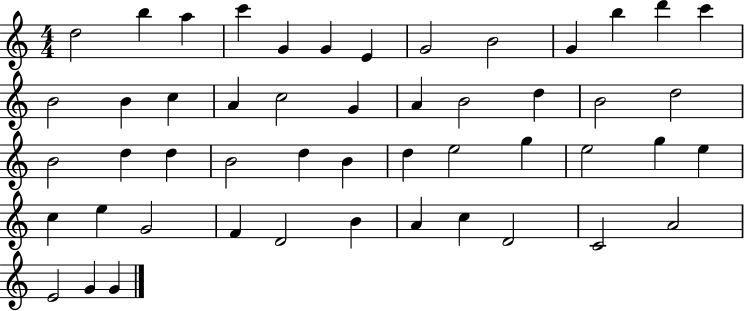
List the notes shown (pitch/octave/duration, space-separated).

D5/h B5/q A5/q C6/q G4/q G4/q E4/q G4/h B4/h G4/q B5/q D6/q C6/q B4/h B4/q C5/q A4/q C5/h G4/q A4/q B4/h D5/q B4/h D5/h B4/h D5/q D5/q B4/h D5/q B4/q D5/q E5/h G5/q E5/h G5/q E5/q C5/q E5/q G4/h F4/q D4/h B4/q A4/q C5/q D4/h C4/h A4/h E4/h G4/q G4/q